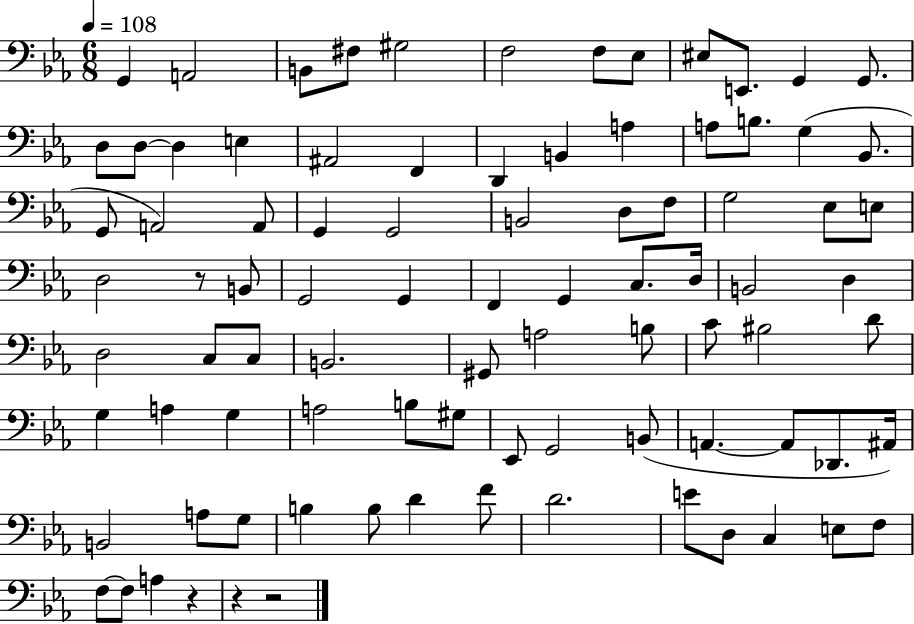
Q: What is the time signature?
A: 6/8